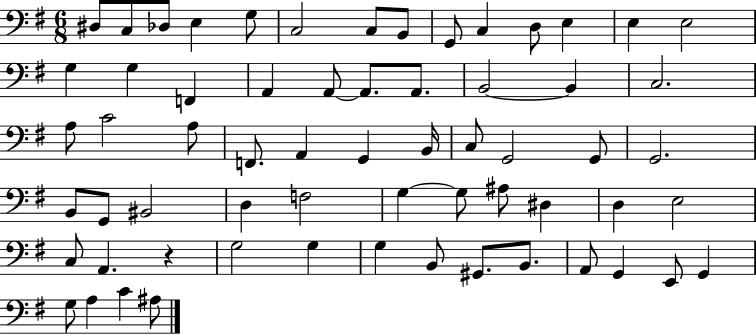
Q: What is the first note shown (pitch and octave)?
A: D#3